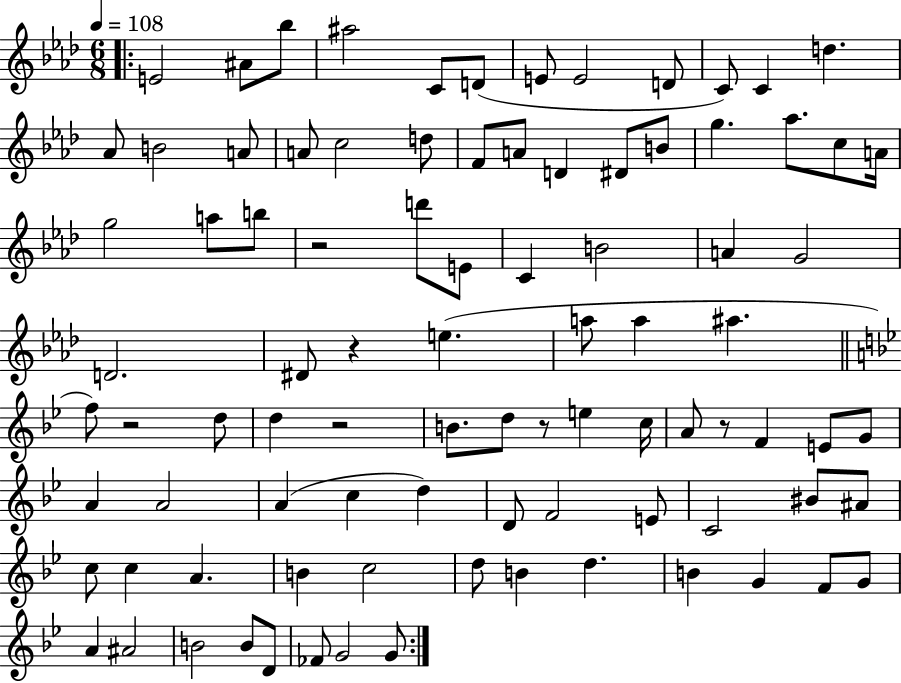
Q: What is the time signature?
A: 6/8